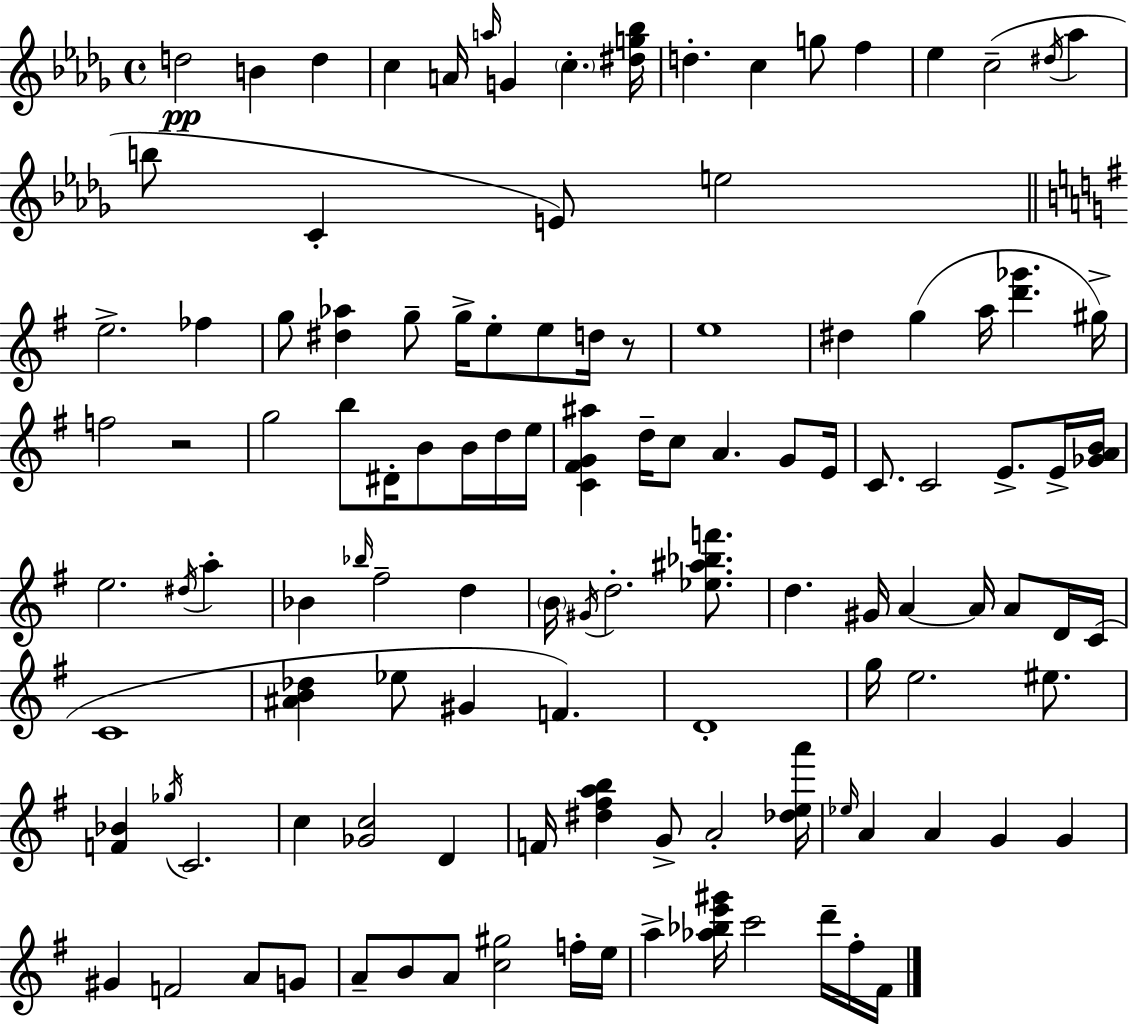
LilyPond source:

{
  \clef treble
  \time 4/4
  \defaultTimeSignature
  \key bes \minor
  d''2\pp b'4 d''4 | c''4 a'16 \grace { a''16 } g'4 \parenthesize c''4.-. <dis'' g'' bes''>16 | d''4.-. c''4 g''8 f''4 | ees''4 c''2--( \acciaccatura { dis''16 } aes''4 | \break b''8 c'4-. e'8) e''2 | \bar "||" \break \key g \major e''2.-> fes''4 | g''8 <dis'' aes''>4 g''8-- g''16-> e''8-. e''8 d''16 r8 | e''1 | dis''4 g''4( a''16 <d''' ges'''>4. gis''16->) | \break f''2 r2 | g''2 b''8 dis'16-. b'8 b'16 d''16 e''16 | <c' fis' g' ais''>4 d''16-- c''8 a'4. g'8 e'16 | c'8. c'2 e'8.-> e'16-> <ges' a' b'>16 | \break e''2. \acciaccatura { dis''16 } a''4-. | bes'4 \grace { bes''16 } fis''2-- d''4 | \parenthesize b'16 \acciaccatura { gis'16 } d''2.-. <ees'' ais'' bes'' f'''>8. | d''4. gis'16 a'4~ a'16 a'8 d'16 c'16( | \break c'1 | <ais' b' des''>4 ees''8 gis'4 f'4.) | d'1-. | g''16 e''2. eis''8. | \break <f' bes'>4 \acciaccatura { ges''16 } c'2. | c''4 <ges' c''>2 d'4 | f'16 <dis'' fis'' a'' b''>4 g'8-> a'2-. <des'' e'' a'''>16 | \grace { ees''16 } a'4 a'4 g'4 g'4 | \break gis'4 f'2 a'8 g'8 | a'8-- b'8 a'8 <c'' gis''>2 f''16-. e''16 | a''4-> <aes'' bes'' e''' gis'''>16 c'''2 d'''16-- fis''16-. fis'16 | \bar "|."
}